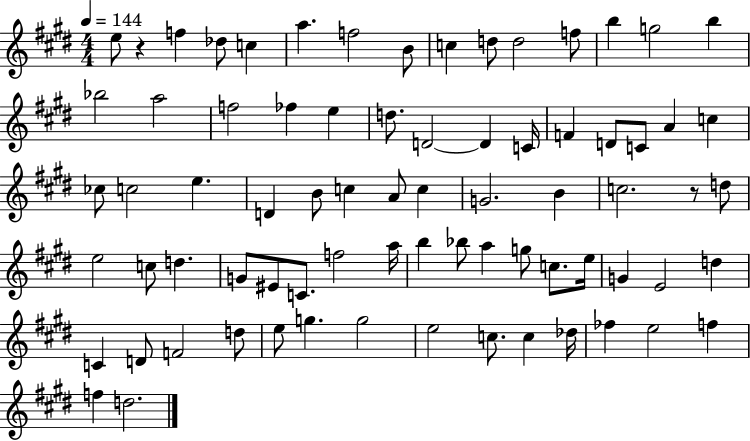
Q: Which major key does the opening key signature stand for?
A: E major